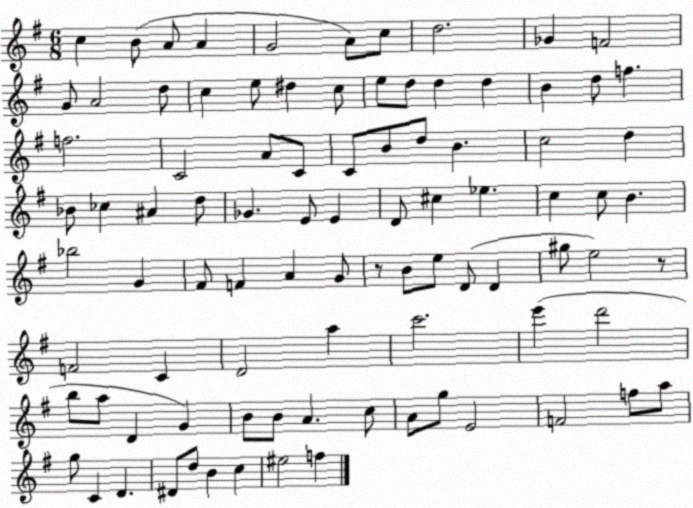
X:1
T:
M:6/8
L:1/8
K:G
c2 (B A A2 | G4 A) c | d6 | _G2 =F4 |
G A4 d | c2 e ^d2 c | e d d2 d2 | B2 d =f3 |
=f6 | C4 A C | C B d B3 | c4 d2 |
_B _c2 ^A2 d | _G3 E E2 | D ^c2 _e3 | c2 c B3 |
_b4 G2 | F =F2 A2 G | z B e (D D2 | ^g e4) z |
=F4 C2 | D4 a2 | c'6 | (e'2 d'4 |
b a D2 G2) | B B A3 c | A g E4 | =F4 =f a |
g C2 D3 | ^D =d B2 c2 | ^e4 =f2 |]